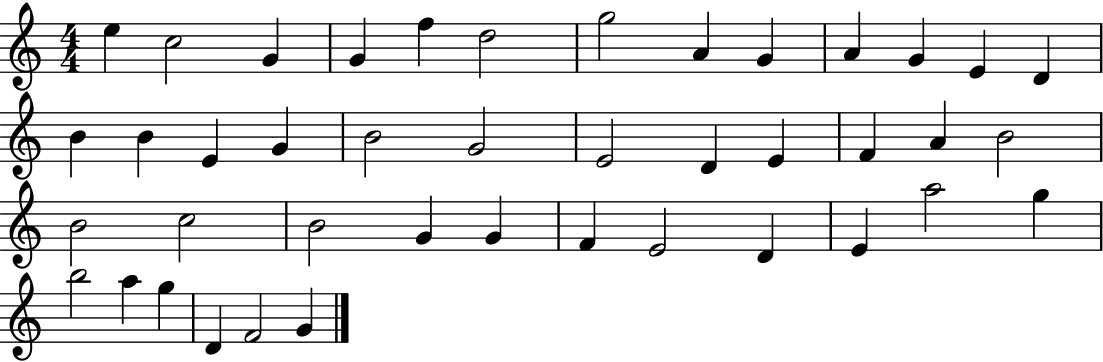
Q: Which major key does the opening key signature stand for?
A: C major